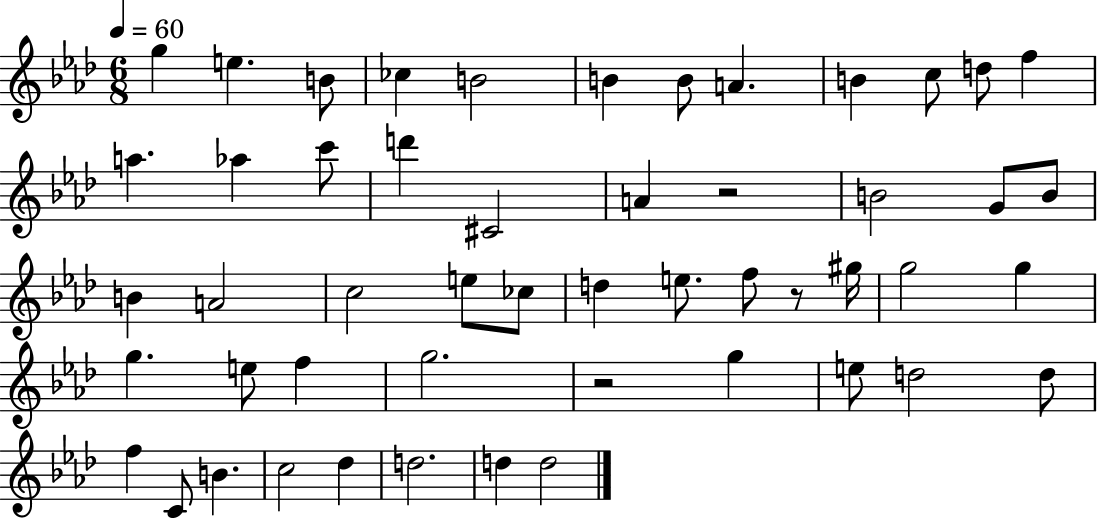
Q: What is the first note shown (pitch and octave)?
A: G5